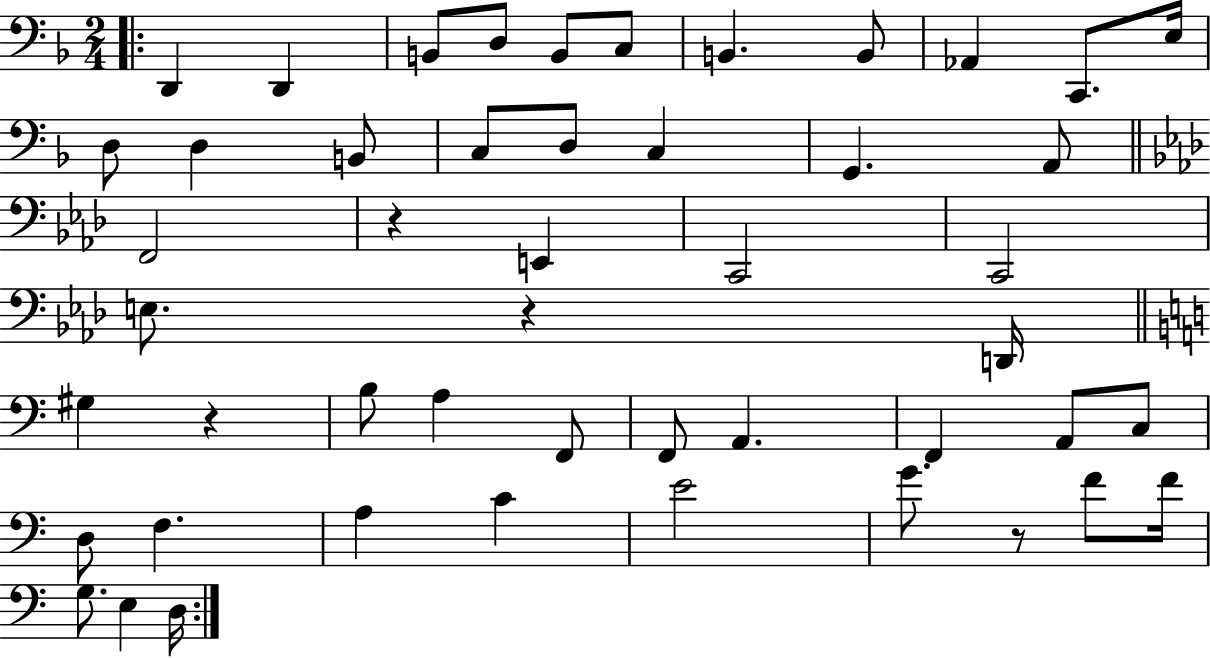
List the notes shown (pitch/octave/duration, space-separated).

D2/q D2/q B2/e D3/e B2/e C3/e B2/q. B2/e Ab2/q C2/e. E3/s D3/e D3/q B2/e C3/e D3/e C3/q G2/q. A2/e F2/h R/q E2/q C2/h C2/h E3/e. R/q D2/s G#3/q R/q B3/e A3/q F2/e F2/e A2/q. F2/q A2/e C3/e D3/e F3/q. A3/q C4/q E4/h G4/e. R/e F4/e F4/s G3/e. E3/q D3/s